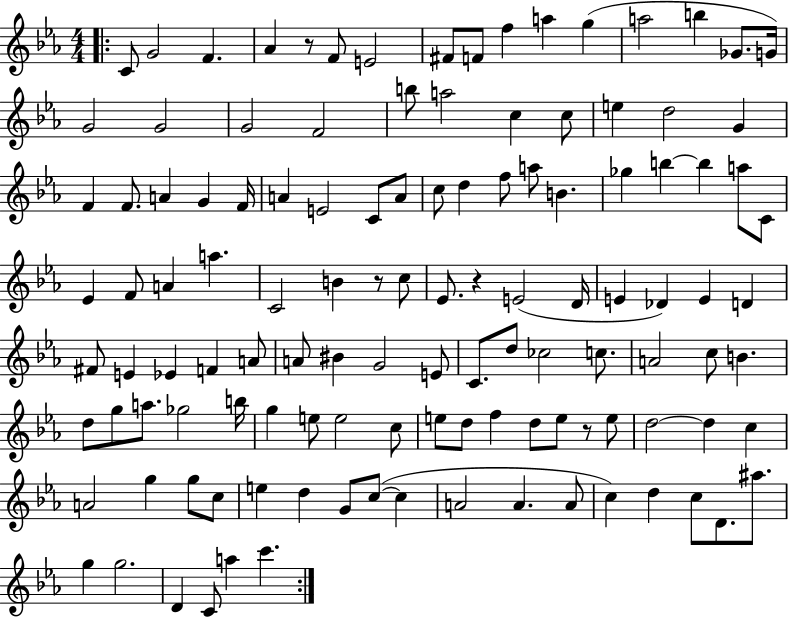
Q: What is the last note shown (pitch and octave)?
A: C6